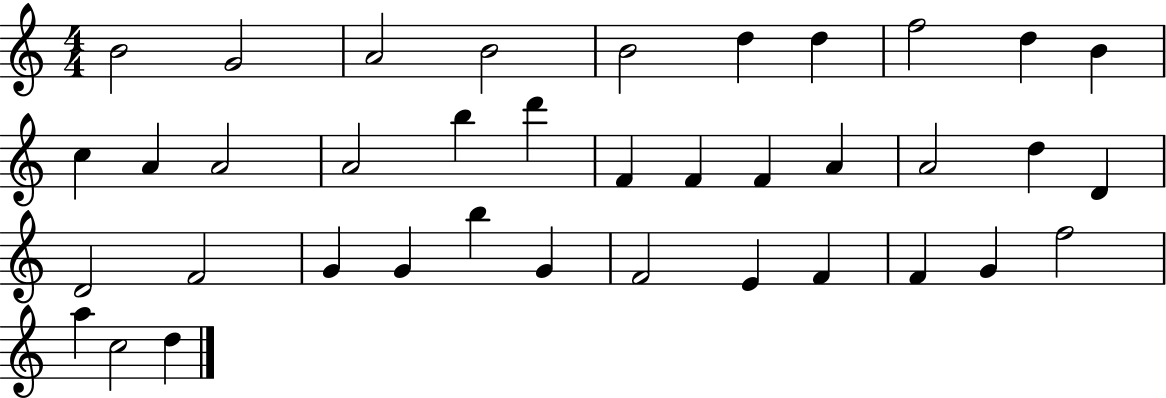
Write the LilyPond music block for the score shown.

{
  \clef treble
  \numericTimeSignature
  \time 4/4
  \key c \major
  b'2 g'2 | a'2 b'2 | b'2 d''4 d''4 | f''2 d''4 b'4 | \break c''4 a'4 a'2 | a'2 b''4 d'''4 | f'4 f'4 f'4 a'4 | a'2 d''4 d'4 | \break d'2 f'2 | g'4 g'4 b''4 g'4 | f'2 e'4 f'4 | f'4 g'4 f''2 | \break a''4 c''2 d''4 | \bar "|."
}